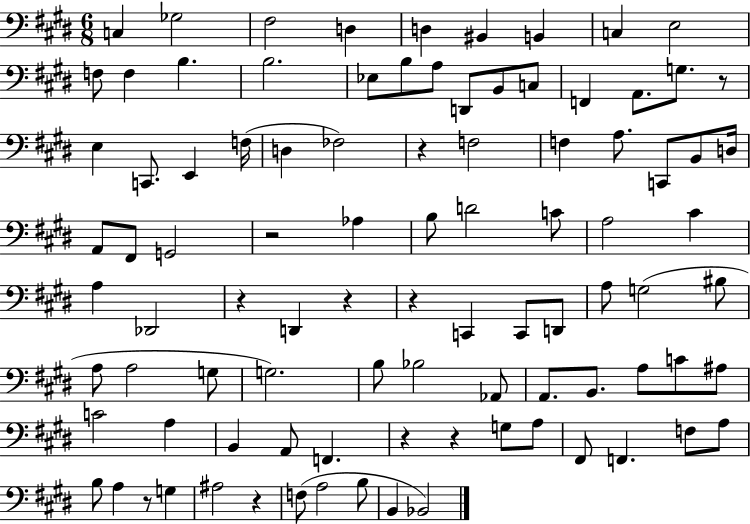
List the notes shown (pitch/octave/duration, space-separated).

C3/q Gb3/h F#3/h D3/q D3/q B#2/q B2/q C3/q E3/h F3/e F3/q B3/q. B3/h. Eb3/e B3/e A3/e D2/e B2/e C3/e F2/q A2/e. G3/e. R/e E3/q C2/e. E2/q F3/s D3/q Fb3/h R/q F3/h F3/q A3/e. C2/e B2/e D3/s A2/e F#2/e G2/h R/h Ab3/q B3/e D4/h C4/e A3/h C#4/q A3/q Db2/h R/q D2/q R/q R/q C2/q C2/e D2/e A3/e G3/h B#3/e A3/e A3/h G3/e G3/h. B3/e Bb3/h Ab2/e A2/e. B2/e. A3/e C4/e A#3/e C4/h A3/q B2/q A2/e F2/q. R/q R/q G3/e A3/e F#2/e F2/q. F3/e A3/e B3/e A3/q R/e G3/q A#3/h R/q F3/e A3/h B3/e B2/q Bb2/h